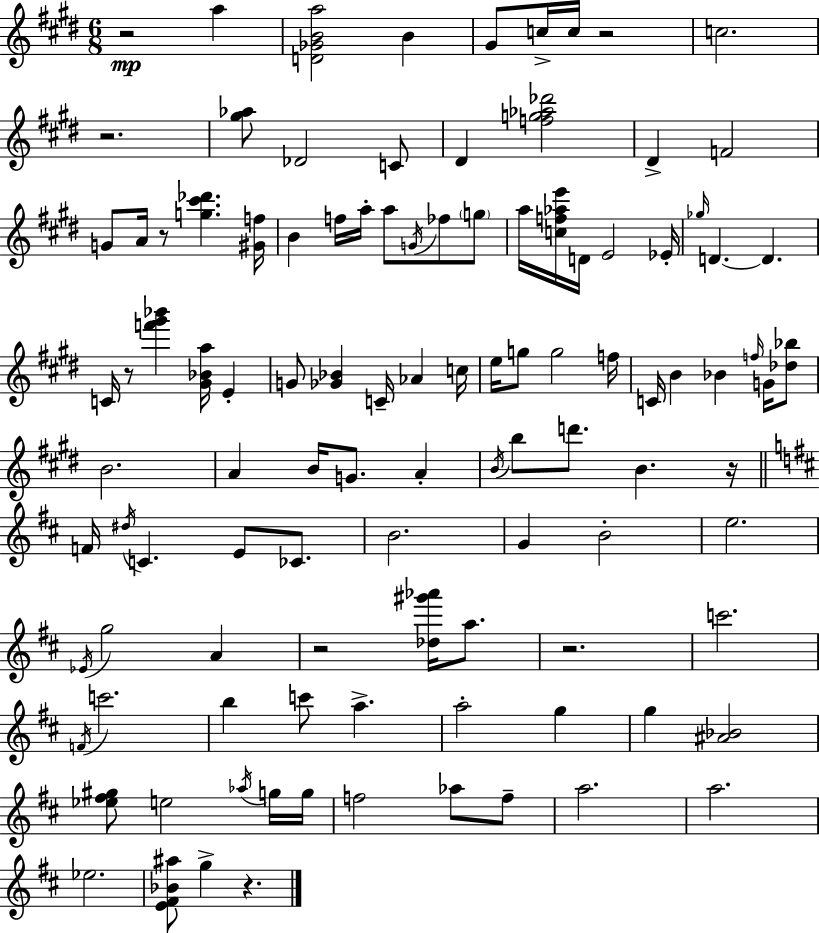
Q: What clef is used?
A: treble